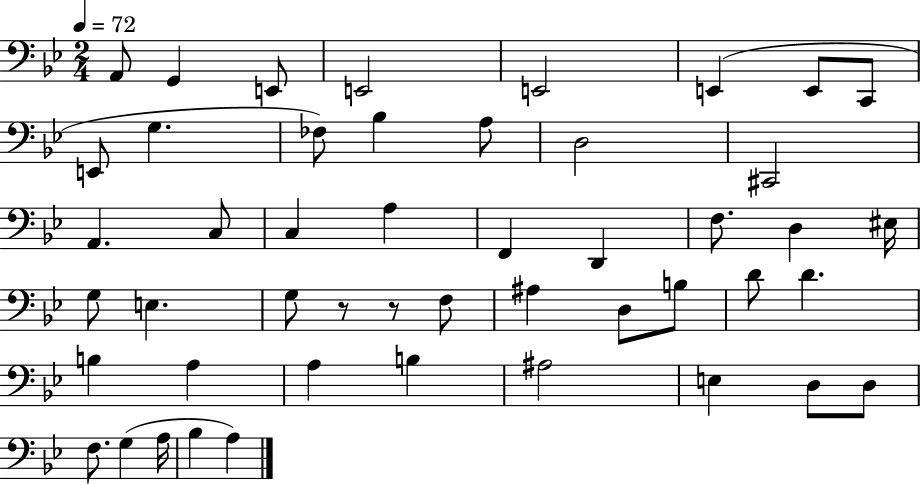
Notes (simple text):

A2/e G2/q E2/e E2/h E2/h E2/q E2/e C2/e E2/e G3/q. Fb3/e Bb3/q A3/e D3/h C#2/h A2/q. C3/e C3/q A3/q F2/q D2/q F3/e. D3/q E#3/s G3/e E3/q. G3/e R/e R/e F3/e A#3/q D3/e B3/e D4/e D4/q. B3/q A3/q A3/q B3/q A#3/h E3/q D3/e D3/e F3/e. G3/q A3/s Bb3/q A3/q